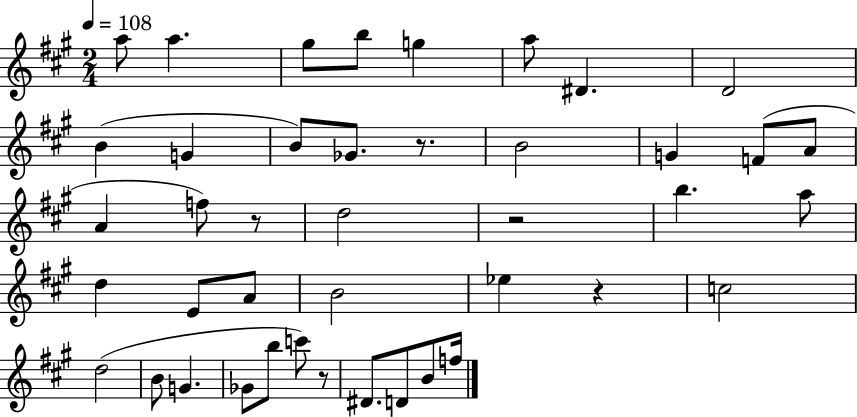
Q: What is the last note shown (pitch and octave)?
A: F5